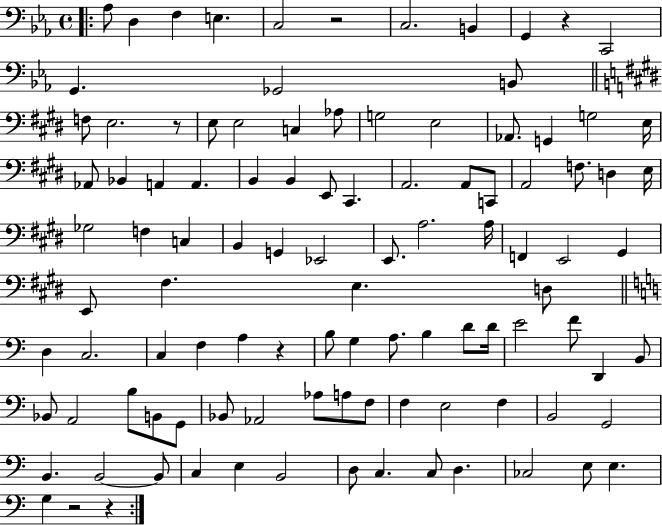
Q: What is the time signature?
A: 4/4